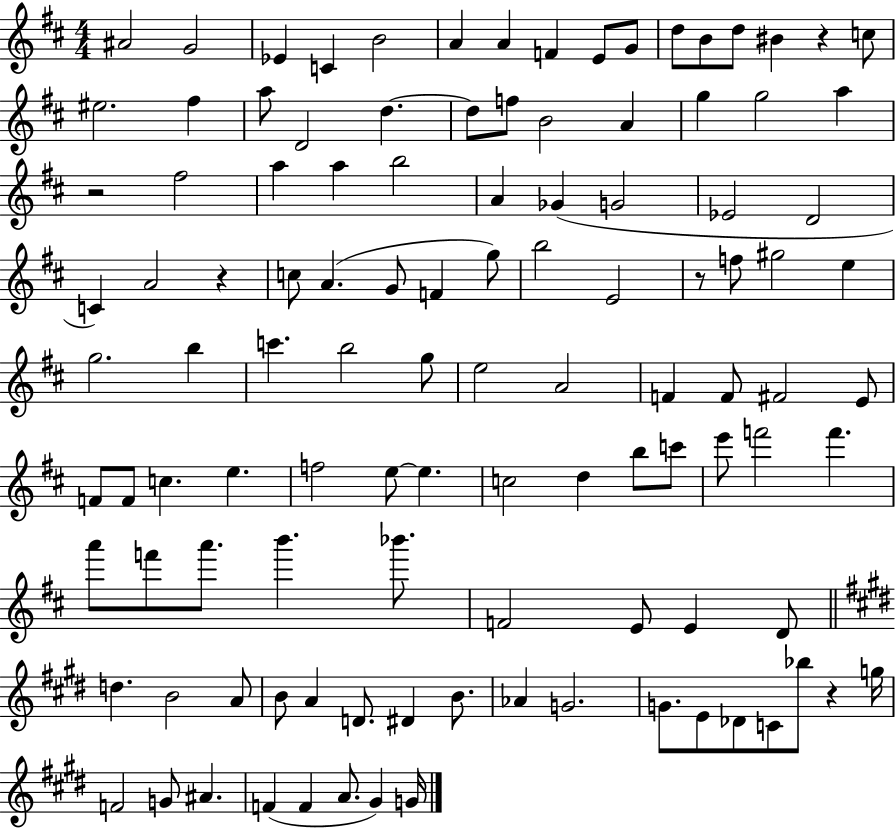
{
  \clef treble
  \numericTimeSignature
  \time 4/4
  \key d \major
  ais'2 g'2 | ees'4 c'4 b'2 | a'4 a'4 f'4 e'8 g'8 | d''8 b'8 d''8 bis'4 r4 c''8 | \break eis''2. fis''4 | a''8 d'2 d''4.~ | d''8 f''8 b'2 a'4 | g''4 g''2 a''4 | \break r2 fis''2 | a''4 a''4 b''2 | a'4 ges'4( g'2 | ees'2 d'2 | \break c'4) a'2 r4 | c''8 a'4.( g'8 f'4 g''8) | b''2 e'2 | r8 f''8 gis''2 e''4 | \break g''2. b''4 | c'''4. b''2 g''8 | e''2 a'2 | f'4 f'8 fis'2 e'8 | \break f'8 f'8 c''4. e''4. | f''2 e''8~ e''4. | c''2 d''4 b''8 c'''8 | e'''8 f'''2 f'''4. | \break a'''8 f'''8 a'''8. b'''4. bes'''8. | f'2 e'8 e'4 d'8 | \bar "||" \break \key e \major d''4. b'2 a'8 | b'8 a'4 d'8. dis'4 b'8. | aes'4 g'2. | g'8. e'8 des'8 c'8 bes''8 r4 g''16 | \break f'2 g'8 ais'4. | f'4( f'4 a'8. gis'4) g'16 | \bar "|."
}